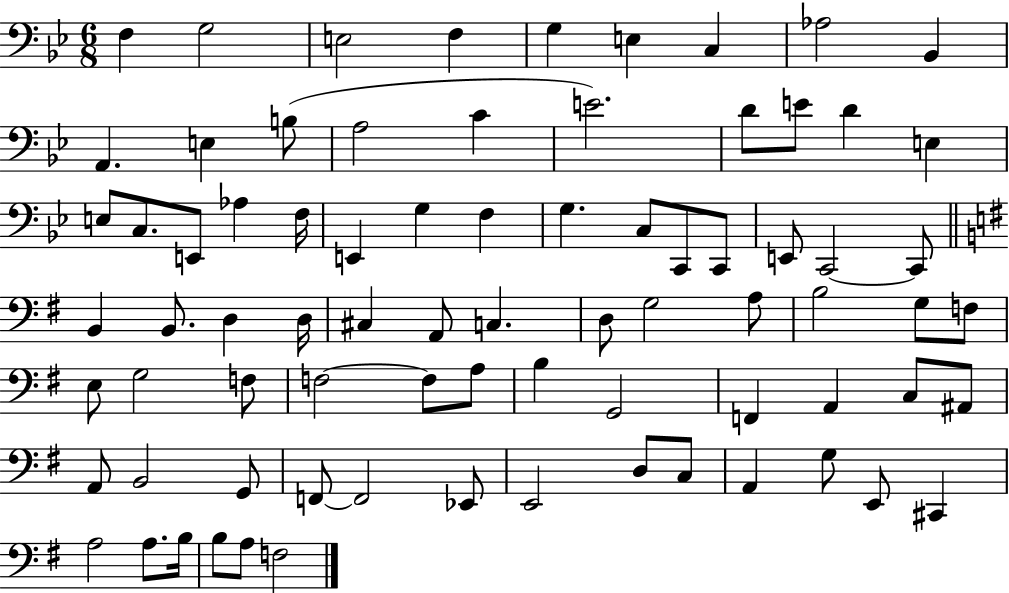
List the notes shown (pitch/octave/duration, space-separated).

F3/q G3/h E3/h F3/q G3/q E3/q C3/q Ab3/h Bb2/q A2/q. E3/q B3/e A3/h C4/q E4/h. D4/e E4/e D4/q E3/q E3/e C3/e. E2/e Ab3/q F3/s E2/q G3/q F3/q G3/q. C3/e C2/e C2/e E2/e C2/h C2/e B2/q B2/e. D3/q D3/s C#3/q A2/e C3/q. D3/e G3/h A3/e B3/h G3/e F3/e E3/e G3/h F3/e F3/h F3/e A3/e B3/q G2/h F2/q A2/q C3/e A#2/e A2/e B2/h G2/e F2/e F2/h Eb2/e E2/h D3/e C3/e A2/q G3/e E2/e C#2/q A3/h A3/e. B3/s B3/e A3/e F3/h